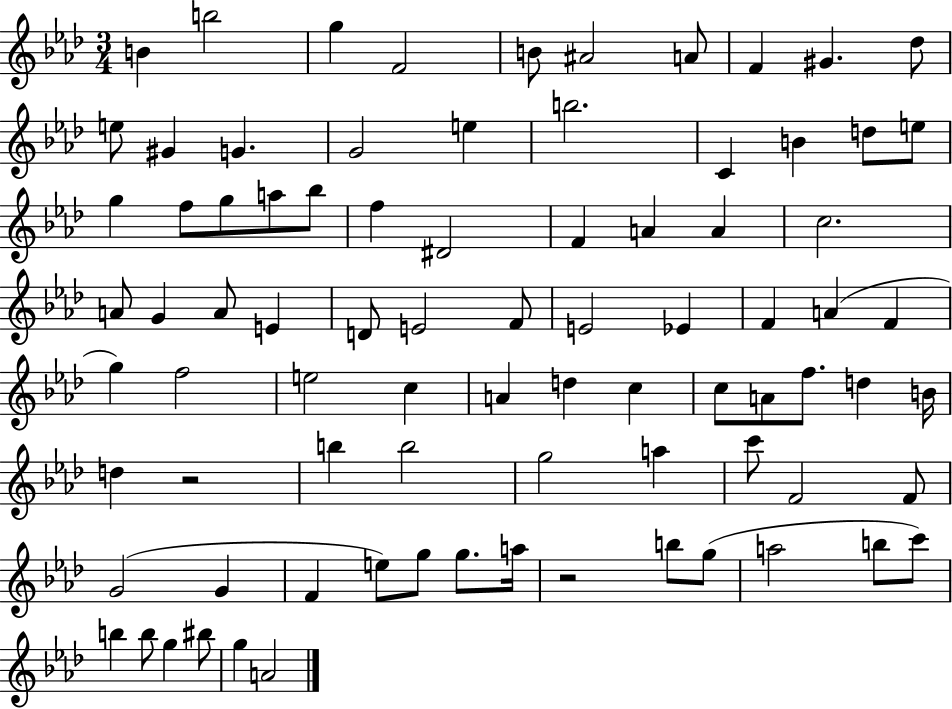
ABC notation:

X:1
T:
M:3/4
L:1/8
K:Ab
=B2 =b4 | g2 F4 | =B ^A4 =A | F2 ^G3 d |
=e ^G2 =G3 | G4 =e2 | =b6 | C2 =B2 =d =e |
g2 f g =a b | f2 ^D4 | F2 =A2 =A2 | c6 |
=A G2 =A =E2 | =D =E4 F | =E4 _E2 | F2 (=A2 F2 |
g2) f4 | =e4 c2 | =A2 =d2 c2 | c =A f3/2 =d2 =B/2 |
=d2 z4 | =b2 =b4 | g4 =a2 | c' F4 F |
(G4 G2 | F2 =e) g g3/2 =a/2 | z4 =b (g | =a4 =b c') |
=b2 =b g2 ^b | g2 =A4 |]